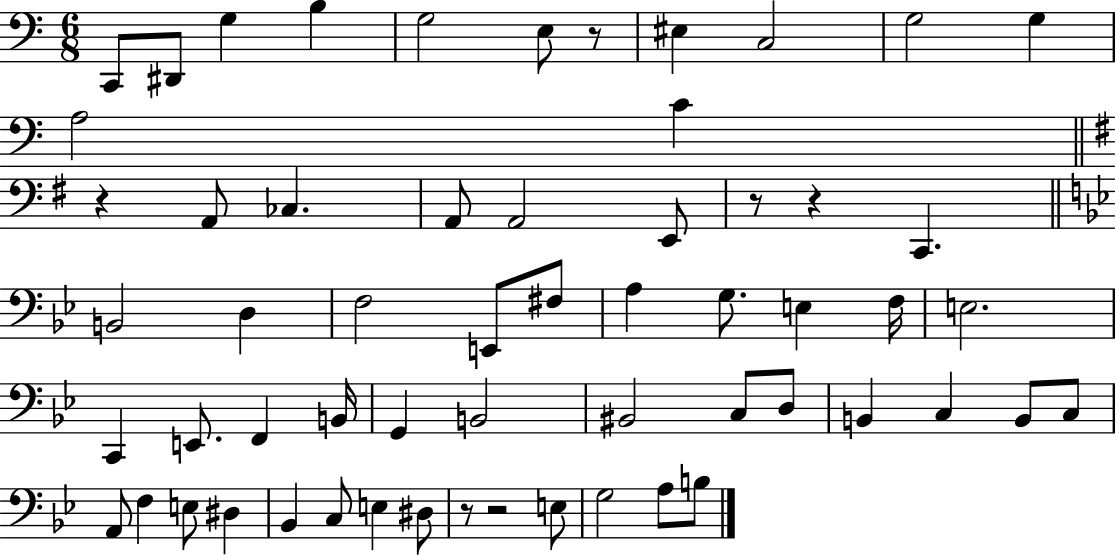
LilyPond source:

{
  \clef bass
  \numericTimeSignature
  \time 6/8
  \key c \major
  c,8 dis,8 g4 b4 | g2 e8 r8 | eis4 c2 | g2 g4 | \break a2 c'4 | \bar "||" \break \key g \major r4 a,8 ces4. | a,8 a,2 e,8 | r8 r4 c,4. | \bar "||" \break \key bes \major b,2 d4 | f2 e,8 fis8 | a4 g8. e4 f16 | e2. | \break c,4 e,8. f,4 b,16 | g,4 b,2 | bis,2 c8 d8 | b,4 c4 b,8 c8 | \break a,8 f4 e8 dis4 | bes,4 c8 e4 dis8 | r8 r2 e8 | g2 a8 b8 | \break \bar "|."
}